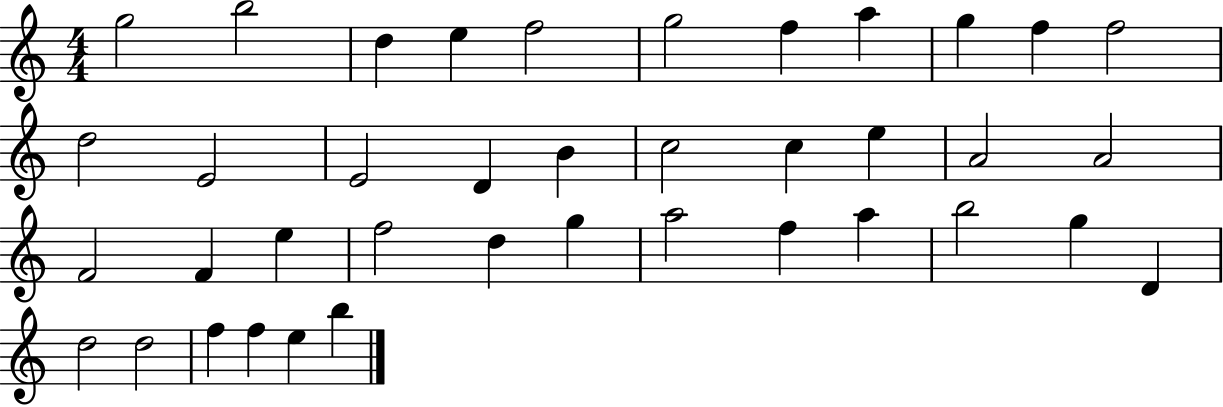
G5/h B5/h D5/q E5/q F5/h G5/h F5/q A5/q G5/q F5/q F5/h D5/h E4/h E4/h D4/q B4/q C5/h C5/q E5/q A4/h A4/h F4/h F4/q E5/q F5/h D5/q G5/q A5/h F5/q A5/q B5/h G5/q D4/q D5/h D5/h F5/q F5/q E5/q B5/q